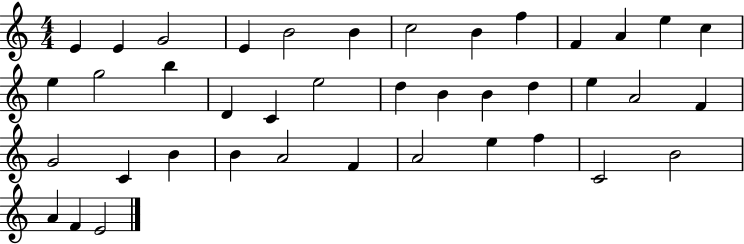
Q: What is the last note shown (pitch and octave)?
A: E4